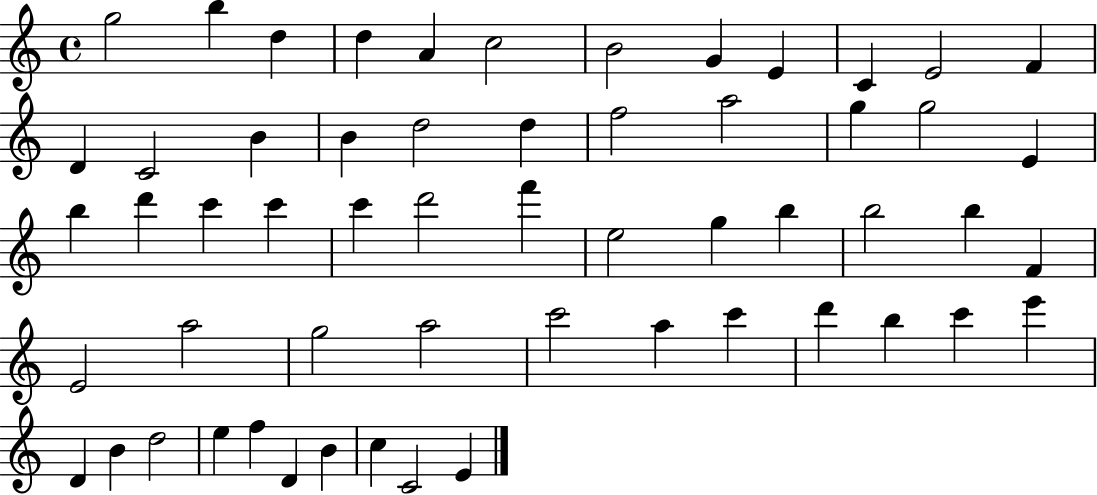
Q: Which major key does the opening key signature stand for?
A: C major